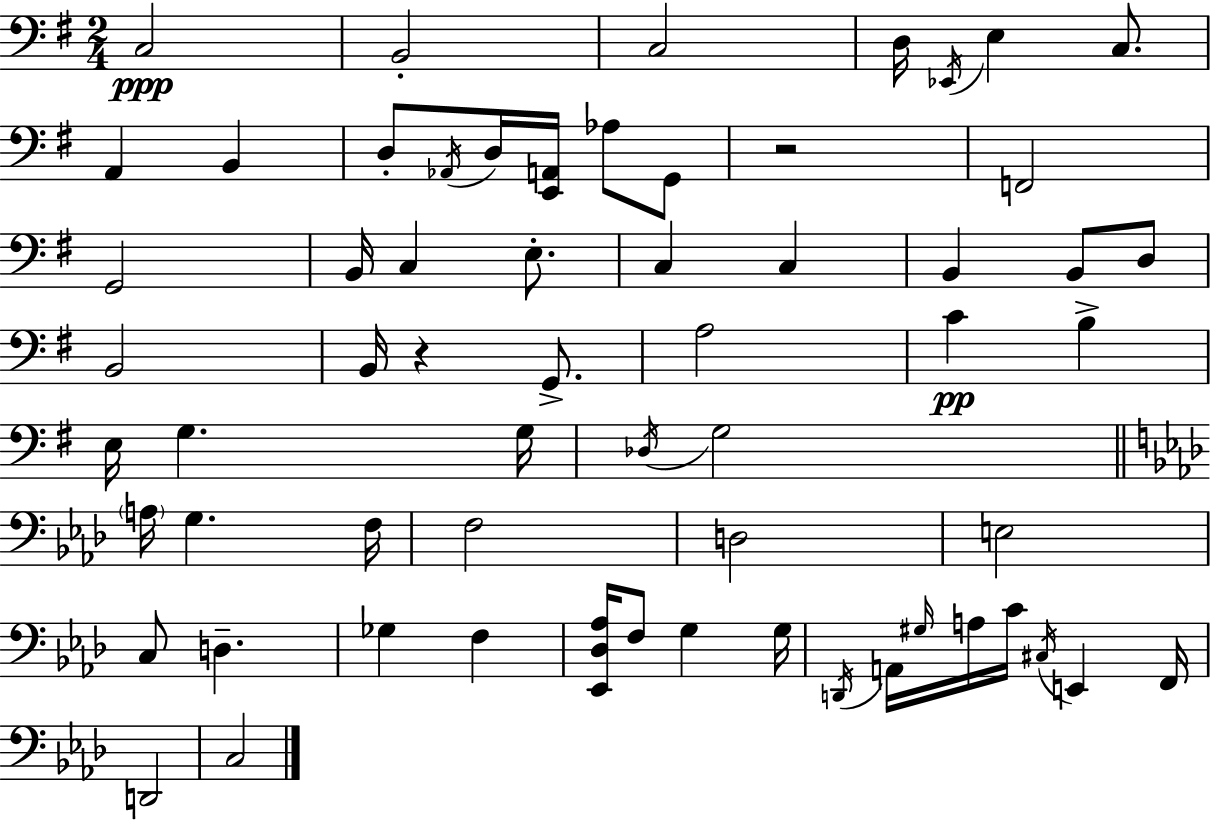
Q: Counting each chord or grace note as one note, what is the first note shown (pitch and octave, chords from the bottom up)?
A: C3